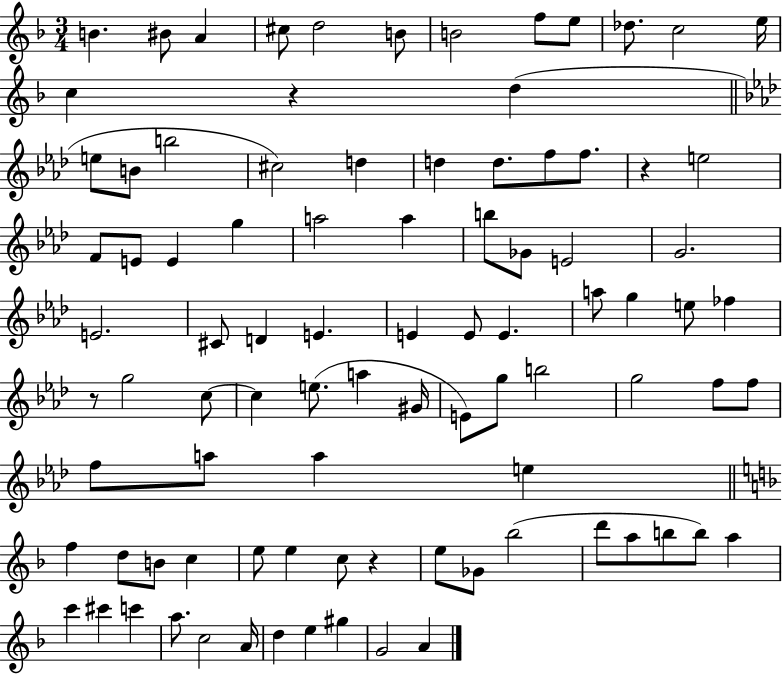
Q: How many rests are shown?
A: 4